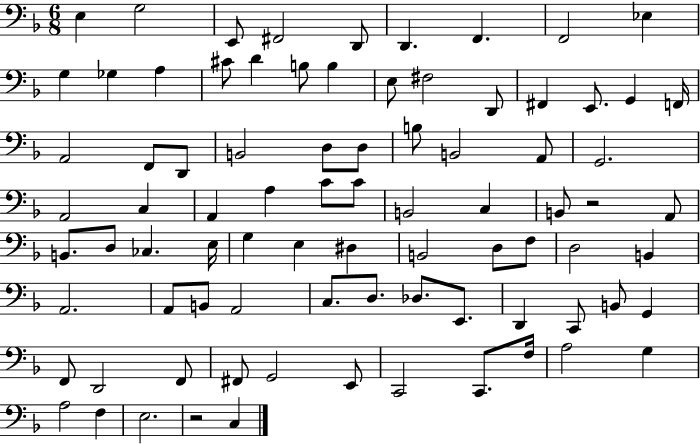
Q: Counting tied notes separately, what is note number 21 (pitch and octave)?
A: E2